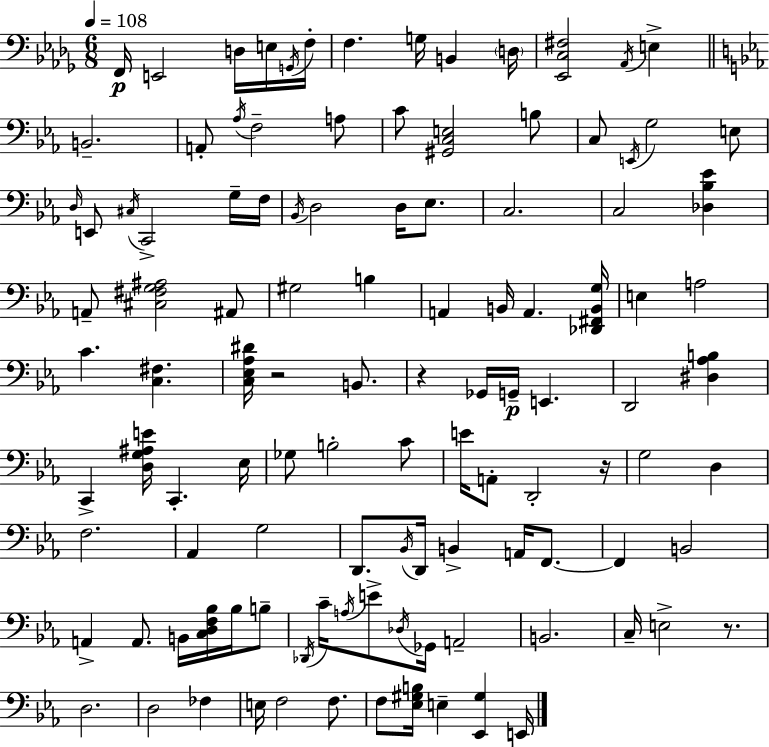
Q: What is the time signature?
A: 6/8